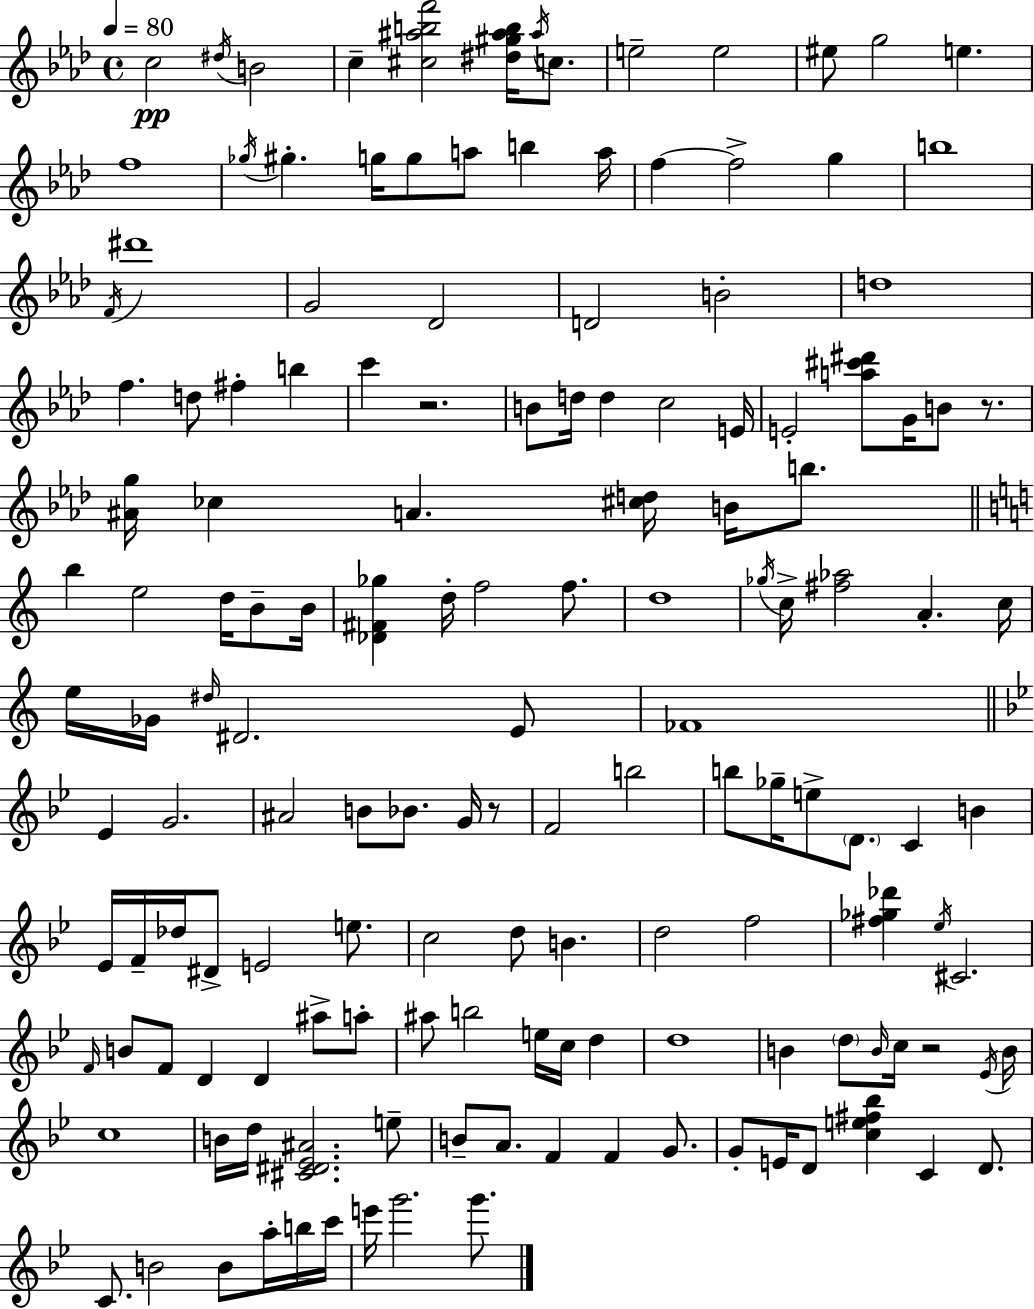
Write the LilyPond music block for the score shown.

{
  \clef treble
  \time 4/4
  \defaultTimeSignature
  \key aes \major
  \tempo 4 = 80
  c''2\pp \acciaccatura { dis''16 } b'2 | c''4-- <cis'' ais'' b'' f'''>2 <dis'' gis'' ais'' b''>16 \acciaccatura { ais''16 } c''8. | e''2-- e''2 | eis''8 g''2 e''4. | \break f''1 | \acciaccatura { ges''16 } gis''4.-. g''16 g''8 a''8 b''4 a''16 | f''4~ f''2-> g''4 | b''1 | \break \acciaccatura { f'16 } dis'''1 | g'2 des'2 | d'2 b'2-. | d''1 | \break f''4. d''8 fis''4-. b''4 | c'''4 r2. | b'8 d''16 d''4 c''2 e'16 | e'2-. <a'' cis''' dis'''>8 g'16 b'8 r8. | \break <ais' g''>16 ces''4 a'4. <cis'' d''>16 b'16 b''8. | \bar "||" \break \key a \minor b''4 e''2 d''16 b'8-- b'16 | <des' fis' ges''>4 d''16-. f''2 f''8. | d''1 | \acciaccatura { ges''16 } c''16-> <fis'' aes''>2 a'4.-. c''16 | \break e''16 ges'16 \grace { dis''16 } dis'2. e'8 | fes'1 | \bar "||" \break \key g \minor ees'4 g'2. | ais'2 b'8 bes'8. g'16 r8 | f'2 b''2 | b''8 ges''16-- e''8-> \parenthesize d'8. c'4 b'4 | \break ees'16 f'16-- des''16 dis'8-> e'2 e''8. | c''2 d''8 b'4. | d''2 f''2 | <fis'' ges'' des'''>4 \acciaccatura { ees''16 } cis'2. | \break \grace { f'16 } b'8 f'8 d'4 d'4 ais''8-> a''8-. | ais''8 b''2 e''16 c''16 d''4 | d''1 | b'4 \parenthesize d''8 \grace { b'16 } c''16 r2 \acciaccatura { ees'16 } b'16 | \break c''1 | b'16 d''16 <cis' dis' ees' ais'>2. e''8-- | b'8-- a'8. f'4 f'4 g'8. | g'8-. e'16 d'8 <c'' e'' fis'' bes''>4 c'4 d'8. | \break c'8. b'2 b'8 a''16-. b''16 c'''16 | e'''16 g'''2. g'''8. | \bar "|."
}